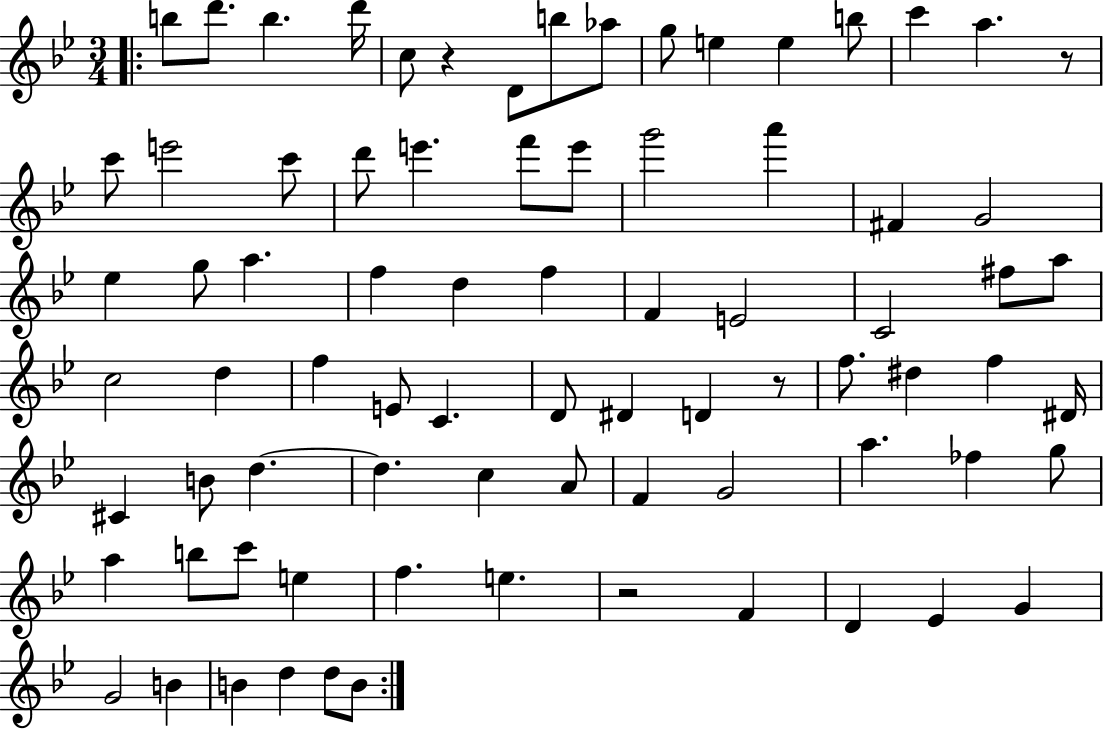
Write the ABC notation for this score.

X:1
T:
M:3/4
L:1/8
K:Bb
|: =b d'3/2 =b3 d'/2 | c z2 D =b _a | g =e2 =e2 =b | c'2 a3 z |
c' =e'4 c' | d' =e'3 f' =e' | g'4 a'2 | ^F2 G4 |
e2 g a3 | f2 d2 f2 | F2 =E4 | C4 ^f a |
c4 d2 | f2 =E C3 | D ^D2 =D2 z | f3/2 ^d2 f2 ^D/2 |
^C2 =B d3- | d3 c2 A | F2 G4 | a3 _f2 g |
a2 =b c' =e2 | f3 =e3 | z4 F2 | D2 E2 G2 |
G4 =B2 | =B2 d2 d =B :|